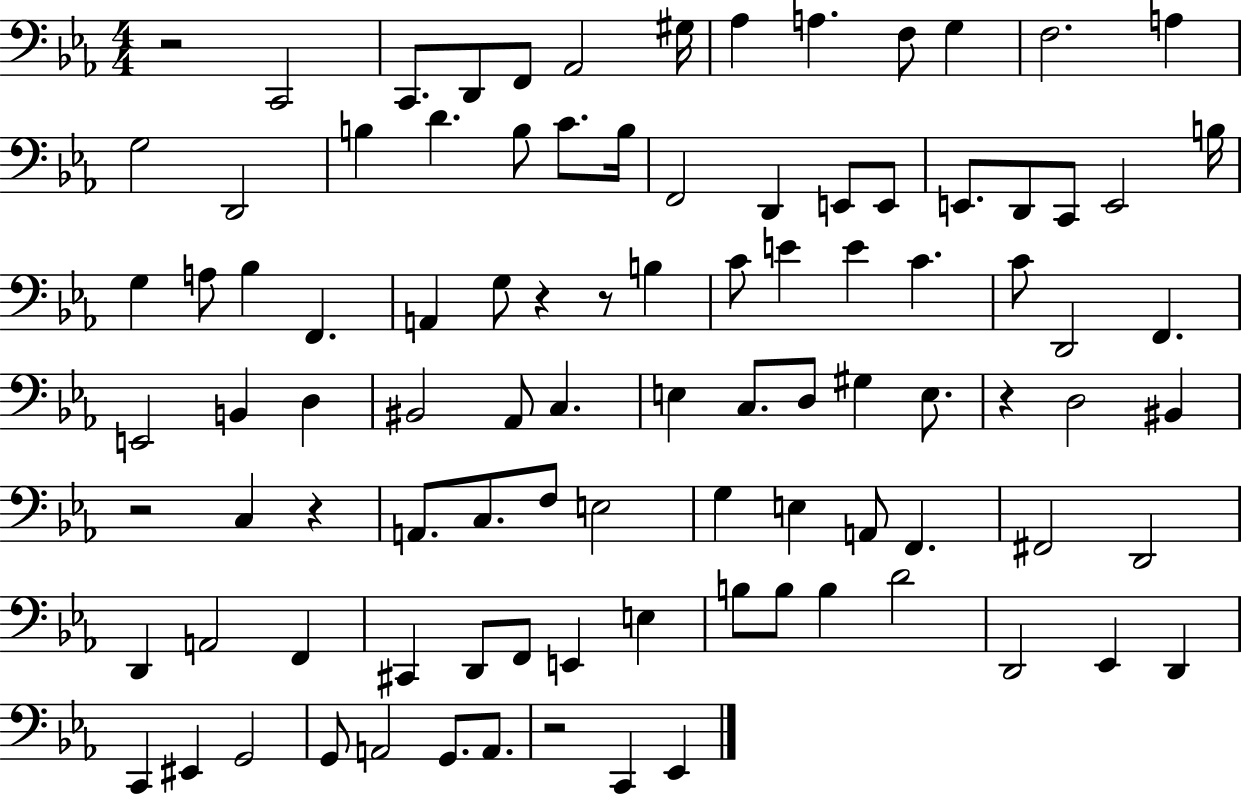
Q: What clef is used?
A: bass